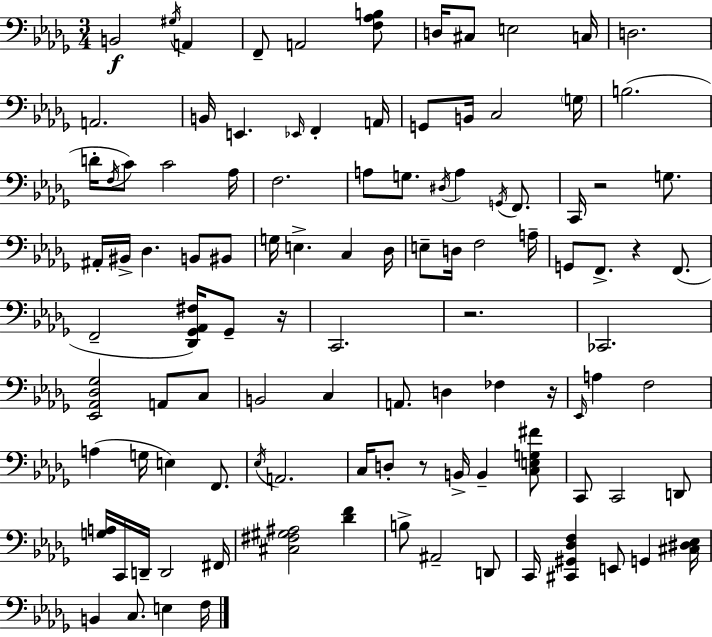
X:1
T:
M:3/4
L:1/8
K:Bbm clef=bass
!f!=B,,4 {/^G,/2} =A,,2 | !tenuto!F,, =A,,4 [F,_A,=B,] | =D,/2 ^C, =E,4 =C,/2 | =D,6 |
=A,,6 | =B,,/2 =E,,3 {_E,,/2} .F,,2 =A,,/2 | =G,, =B,,/2 C,4 =G,/2 | (=B,6 |
.=D/2 {/F,/2} C) C4 A,/2 | F,6 | =A, =G,3/2 {/^D,/2} =A,2 {/=G,,/2} F,,3/2 | C,,/2 z4 =G,3/2 |
.^A,,/2 !accent!^B,,/2 D,3 =B,, ^B,, | =G,/2 !accent!=E,3 C,2 D,/2 | !tenuto!=E, =D,/2 F,4 !tenuto!=A,/2 | =G,, !accent!F,,3/2 z2 (F,,3/2 |
!tenuto!F,,4 [D,,G,,A,,^F,]/2) !tenuto!G,, z/2 | C,,6 | z6 | _C,,6 |
[E,,A,,D,G,]4 =A,, C, | =B,,4 C,2 | =A,,3/2 =D,2 _F,2 z/2 | {E,,/2} =A,2 F,4 |
(=A,2 =G,/2 =E,2) F,,3/2 | {/E,/2} =A,,6 | C,/2 .=D, z !accent!=B,,/2 !tenuto!=B,,2 [C,=E,=G,^F] | C,, C,,4 =D,, |
[=G,=A,]/2 C,,/2 !tenuto!=D,,/2 =D,,4 ^F,,/2 | [^C,^F,^G,^A,]4 [D=F]2 | !accent!=B, !tenuto!^A,,4 =D,, | C,,/2 [^C,,^G,,D,F,]2 =E,, =G,,2 [^C,^D,_E,]/2 |
=B,,2 C,3/2 =E,2 F,/2 |]